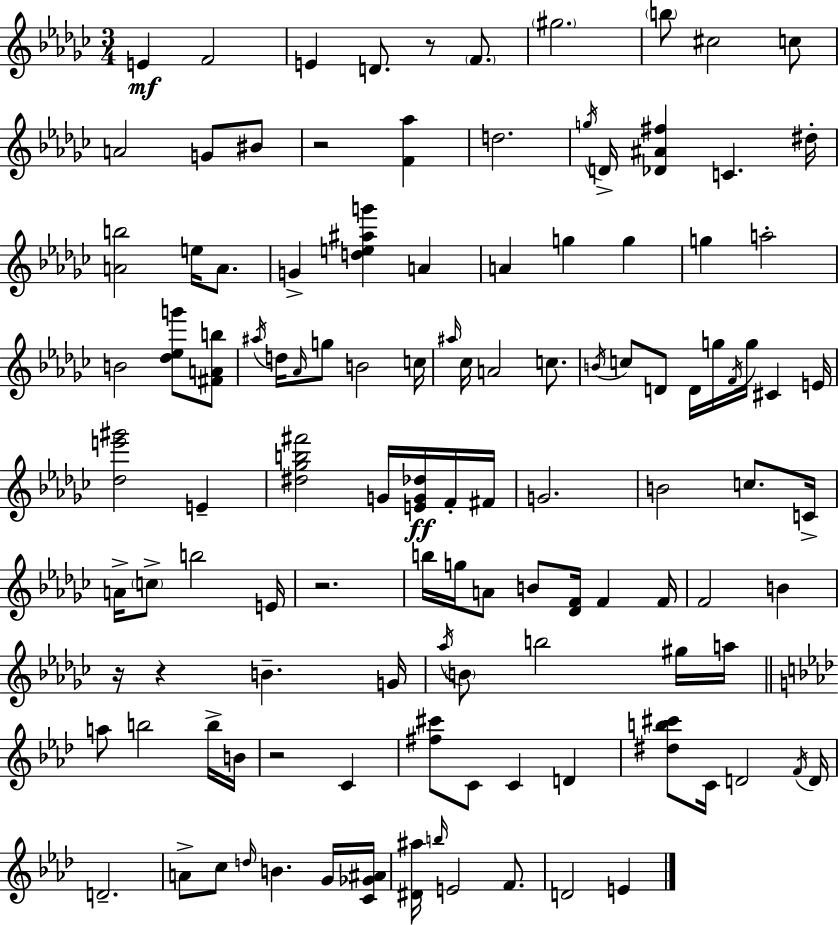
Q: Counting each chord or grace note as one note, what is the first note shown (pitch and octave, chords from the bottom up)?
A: E4